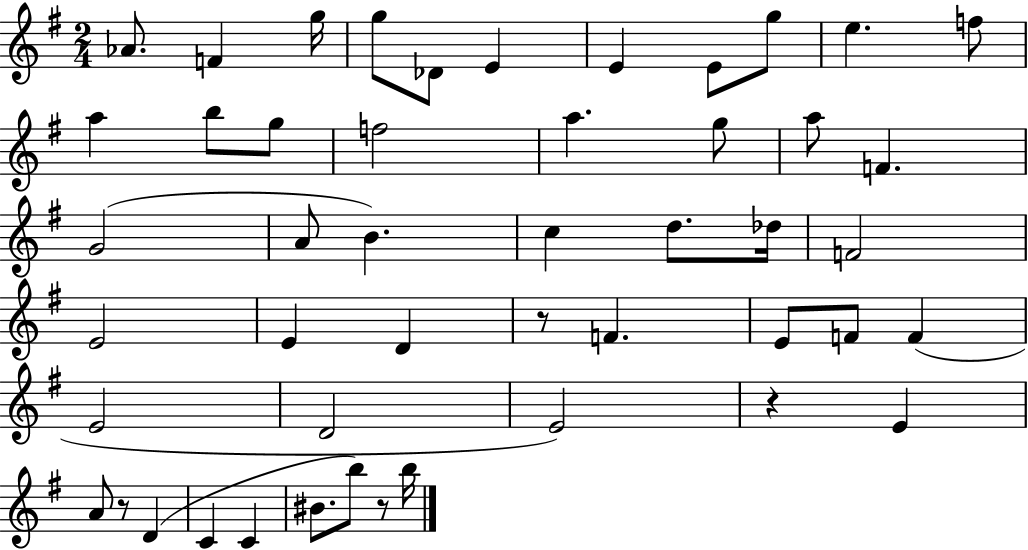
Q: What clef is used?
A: treble